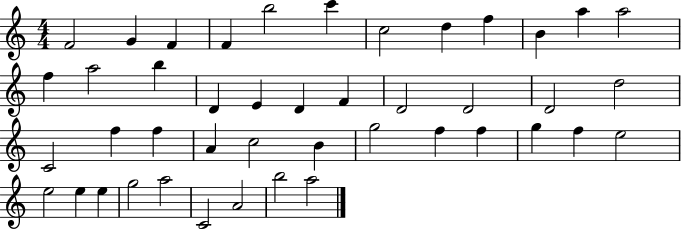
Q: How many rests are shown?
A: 0